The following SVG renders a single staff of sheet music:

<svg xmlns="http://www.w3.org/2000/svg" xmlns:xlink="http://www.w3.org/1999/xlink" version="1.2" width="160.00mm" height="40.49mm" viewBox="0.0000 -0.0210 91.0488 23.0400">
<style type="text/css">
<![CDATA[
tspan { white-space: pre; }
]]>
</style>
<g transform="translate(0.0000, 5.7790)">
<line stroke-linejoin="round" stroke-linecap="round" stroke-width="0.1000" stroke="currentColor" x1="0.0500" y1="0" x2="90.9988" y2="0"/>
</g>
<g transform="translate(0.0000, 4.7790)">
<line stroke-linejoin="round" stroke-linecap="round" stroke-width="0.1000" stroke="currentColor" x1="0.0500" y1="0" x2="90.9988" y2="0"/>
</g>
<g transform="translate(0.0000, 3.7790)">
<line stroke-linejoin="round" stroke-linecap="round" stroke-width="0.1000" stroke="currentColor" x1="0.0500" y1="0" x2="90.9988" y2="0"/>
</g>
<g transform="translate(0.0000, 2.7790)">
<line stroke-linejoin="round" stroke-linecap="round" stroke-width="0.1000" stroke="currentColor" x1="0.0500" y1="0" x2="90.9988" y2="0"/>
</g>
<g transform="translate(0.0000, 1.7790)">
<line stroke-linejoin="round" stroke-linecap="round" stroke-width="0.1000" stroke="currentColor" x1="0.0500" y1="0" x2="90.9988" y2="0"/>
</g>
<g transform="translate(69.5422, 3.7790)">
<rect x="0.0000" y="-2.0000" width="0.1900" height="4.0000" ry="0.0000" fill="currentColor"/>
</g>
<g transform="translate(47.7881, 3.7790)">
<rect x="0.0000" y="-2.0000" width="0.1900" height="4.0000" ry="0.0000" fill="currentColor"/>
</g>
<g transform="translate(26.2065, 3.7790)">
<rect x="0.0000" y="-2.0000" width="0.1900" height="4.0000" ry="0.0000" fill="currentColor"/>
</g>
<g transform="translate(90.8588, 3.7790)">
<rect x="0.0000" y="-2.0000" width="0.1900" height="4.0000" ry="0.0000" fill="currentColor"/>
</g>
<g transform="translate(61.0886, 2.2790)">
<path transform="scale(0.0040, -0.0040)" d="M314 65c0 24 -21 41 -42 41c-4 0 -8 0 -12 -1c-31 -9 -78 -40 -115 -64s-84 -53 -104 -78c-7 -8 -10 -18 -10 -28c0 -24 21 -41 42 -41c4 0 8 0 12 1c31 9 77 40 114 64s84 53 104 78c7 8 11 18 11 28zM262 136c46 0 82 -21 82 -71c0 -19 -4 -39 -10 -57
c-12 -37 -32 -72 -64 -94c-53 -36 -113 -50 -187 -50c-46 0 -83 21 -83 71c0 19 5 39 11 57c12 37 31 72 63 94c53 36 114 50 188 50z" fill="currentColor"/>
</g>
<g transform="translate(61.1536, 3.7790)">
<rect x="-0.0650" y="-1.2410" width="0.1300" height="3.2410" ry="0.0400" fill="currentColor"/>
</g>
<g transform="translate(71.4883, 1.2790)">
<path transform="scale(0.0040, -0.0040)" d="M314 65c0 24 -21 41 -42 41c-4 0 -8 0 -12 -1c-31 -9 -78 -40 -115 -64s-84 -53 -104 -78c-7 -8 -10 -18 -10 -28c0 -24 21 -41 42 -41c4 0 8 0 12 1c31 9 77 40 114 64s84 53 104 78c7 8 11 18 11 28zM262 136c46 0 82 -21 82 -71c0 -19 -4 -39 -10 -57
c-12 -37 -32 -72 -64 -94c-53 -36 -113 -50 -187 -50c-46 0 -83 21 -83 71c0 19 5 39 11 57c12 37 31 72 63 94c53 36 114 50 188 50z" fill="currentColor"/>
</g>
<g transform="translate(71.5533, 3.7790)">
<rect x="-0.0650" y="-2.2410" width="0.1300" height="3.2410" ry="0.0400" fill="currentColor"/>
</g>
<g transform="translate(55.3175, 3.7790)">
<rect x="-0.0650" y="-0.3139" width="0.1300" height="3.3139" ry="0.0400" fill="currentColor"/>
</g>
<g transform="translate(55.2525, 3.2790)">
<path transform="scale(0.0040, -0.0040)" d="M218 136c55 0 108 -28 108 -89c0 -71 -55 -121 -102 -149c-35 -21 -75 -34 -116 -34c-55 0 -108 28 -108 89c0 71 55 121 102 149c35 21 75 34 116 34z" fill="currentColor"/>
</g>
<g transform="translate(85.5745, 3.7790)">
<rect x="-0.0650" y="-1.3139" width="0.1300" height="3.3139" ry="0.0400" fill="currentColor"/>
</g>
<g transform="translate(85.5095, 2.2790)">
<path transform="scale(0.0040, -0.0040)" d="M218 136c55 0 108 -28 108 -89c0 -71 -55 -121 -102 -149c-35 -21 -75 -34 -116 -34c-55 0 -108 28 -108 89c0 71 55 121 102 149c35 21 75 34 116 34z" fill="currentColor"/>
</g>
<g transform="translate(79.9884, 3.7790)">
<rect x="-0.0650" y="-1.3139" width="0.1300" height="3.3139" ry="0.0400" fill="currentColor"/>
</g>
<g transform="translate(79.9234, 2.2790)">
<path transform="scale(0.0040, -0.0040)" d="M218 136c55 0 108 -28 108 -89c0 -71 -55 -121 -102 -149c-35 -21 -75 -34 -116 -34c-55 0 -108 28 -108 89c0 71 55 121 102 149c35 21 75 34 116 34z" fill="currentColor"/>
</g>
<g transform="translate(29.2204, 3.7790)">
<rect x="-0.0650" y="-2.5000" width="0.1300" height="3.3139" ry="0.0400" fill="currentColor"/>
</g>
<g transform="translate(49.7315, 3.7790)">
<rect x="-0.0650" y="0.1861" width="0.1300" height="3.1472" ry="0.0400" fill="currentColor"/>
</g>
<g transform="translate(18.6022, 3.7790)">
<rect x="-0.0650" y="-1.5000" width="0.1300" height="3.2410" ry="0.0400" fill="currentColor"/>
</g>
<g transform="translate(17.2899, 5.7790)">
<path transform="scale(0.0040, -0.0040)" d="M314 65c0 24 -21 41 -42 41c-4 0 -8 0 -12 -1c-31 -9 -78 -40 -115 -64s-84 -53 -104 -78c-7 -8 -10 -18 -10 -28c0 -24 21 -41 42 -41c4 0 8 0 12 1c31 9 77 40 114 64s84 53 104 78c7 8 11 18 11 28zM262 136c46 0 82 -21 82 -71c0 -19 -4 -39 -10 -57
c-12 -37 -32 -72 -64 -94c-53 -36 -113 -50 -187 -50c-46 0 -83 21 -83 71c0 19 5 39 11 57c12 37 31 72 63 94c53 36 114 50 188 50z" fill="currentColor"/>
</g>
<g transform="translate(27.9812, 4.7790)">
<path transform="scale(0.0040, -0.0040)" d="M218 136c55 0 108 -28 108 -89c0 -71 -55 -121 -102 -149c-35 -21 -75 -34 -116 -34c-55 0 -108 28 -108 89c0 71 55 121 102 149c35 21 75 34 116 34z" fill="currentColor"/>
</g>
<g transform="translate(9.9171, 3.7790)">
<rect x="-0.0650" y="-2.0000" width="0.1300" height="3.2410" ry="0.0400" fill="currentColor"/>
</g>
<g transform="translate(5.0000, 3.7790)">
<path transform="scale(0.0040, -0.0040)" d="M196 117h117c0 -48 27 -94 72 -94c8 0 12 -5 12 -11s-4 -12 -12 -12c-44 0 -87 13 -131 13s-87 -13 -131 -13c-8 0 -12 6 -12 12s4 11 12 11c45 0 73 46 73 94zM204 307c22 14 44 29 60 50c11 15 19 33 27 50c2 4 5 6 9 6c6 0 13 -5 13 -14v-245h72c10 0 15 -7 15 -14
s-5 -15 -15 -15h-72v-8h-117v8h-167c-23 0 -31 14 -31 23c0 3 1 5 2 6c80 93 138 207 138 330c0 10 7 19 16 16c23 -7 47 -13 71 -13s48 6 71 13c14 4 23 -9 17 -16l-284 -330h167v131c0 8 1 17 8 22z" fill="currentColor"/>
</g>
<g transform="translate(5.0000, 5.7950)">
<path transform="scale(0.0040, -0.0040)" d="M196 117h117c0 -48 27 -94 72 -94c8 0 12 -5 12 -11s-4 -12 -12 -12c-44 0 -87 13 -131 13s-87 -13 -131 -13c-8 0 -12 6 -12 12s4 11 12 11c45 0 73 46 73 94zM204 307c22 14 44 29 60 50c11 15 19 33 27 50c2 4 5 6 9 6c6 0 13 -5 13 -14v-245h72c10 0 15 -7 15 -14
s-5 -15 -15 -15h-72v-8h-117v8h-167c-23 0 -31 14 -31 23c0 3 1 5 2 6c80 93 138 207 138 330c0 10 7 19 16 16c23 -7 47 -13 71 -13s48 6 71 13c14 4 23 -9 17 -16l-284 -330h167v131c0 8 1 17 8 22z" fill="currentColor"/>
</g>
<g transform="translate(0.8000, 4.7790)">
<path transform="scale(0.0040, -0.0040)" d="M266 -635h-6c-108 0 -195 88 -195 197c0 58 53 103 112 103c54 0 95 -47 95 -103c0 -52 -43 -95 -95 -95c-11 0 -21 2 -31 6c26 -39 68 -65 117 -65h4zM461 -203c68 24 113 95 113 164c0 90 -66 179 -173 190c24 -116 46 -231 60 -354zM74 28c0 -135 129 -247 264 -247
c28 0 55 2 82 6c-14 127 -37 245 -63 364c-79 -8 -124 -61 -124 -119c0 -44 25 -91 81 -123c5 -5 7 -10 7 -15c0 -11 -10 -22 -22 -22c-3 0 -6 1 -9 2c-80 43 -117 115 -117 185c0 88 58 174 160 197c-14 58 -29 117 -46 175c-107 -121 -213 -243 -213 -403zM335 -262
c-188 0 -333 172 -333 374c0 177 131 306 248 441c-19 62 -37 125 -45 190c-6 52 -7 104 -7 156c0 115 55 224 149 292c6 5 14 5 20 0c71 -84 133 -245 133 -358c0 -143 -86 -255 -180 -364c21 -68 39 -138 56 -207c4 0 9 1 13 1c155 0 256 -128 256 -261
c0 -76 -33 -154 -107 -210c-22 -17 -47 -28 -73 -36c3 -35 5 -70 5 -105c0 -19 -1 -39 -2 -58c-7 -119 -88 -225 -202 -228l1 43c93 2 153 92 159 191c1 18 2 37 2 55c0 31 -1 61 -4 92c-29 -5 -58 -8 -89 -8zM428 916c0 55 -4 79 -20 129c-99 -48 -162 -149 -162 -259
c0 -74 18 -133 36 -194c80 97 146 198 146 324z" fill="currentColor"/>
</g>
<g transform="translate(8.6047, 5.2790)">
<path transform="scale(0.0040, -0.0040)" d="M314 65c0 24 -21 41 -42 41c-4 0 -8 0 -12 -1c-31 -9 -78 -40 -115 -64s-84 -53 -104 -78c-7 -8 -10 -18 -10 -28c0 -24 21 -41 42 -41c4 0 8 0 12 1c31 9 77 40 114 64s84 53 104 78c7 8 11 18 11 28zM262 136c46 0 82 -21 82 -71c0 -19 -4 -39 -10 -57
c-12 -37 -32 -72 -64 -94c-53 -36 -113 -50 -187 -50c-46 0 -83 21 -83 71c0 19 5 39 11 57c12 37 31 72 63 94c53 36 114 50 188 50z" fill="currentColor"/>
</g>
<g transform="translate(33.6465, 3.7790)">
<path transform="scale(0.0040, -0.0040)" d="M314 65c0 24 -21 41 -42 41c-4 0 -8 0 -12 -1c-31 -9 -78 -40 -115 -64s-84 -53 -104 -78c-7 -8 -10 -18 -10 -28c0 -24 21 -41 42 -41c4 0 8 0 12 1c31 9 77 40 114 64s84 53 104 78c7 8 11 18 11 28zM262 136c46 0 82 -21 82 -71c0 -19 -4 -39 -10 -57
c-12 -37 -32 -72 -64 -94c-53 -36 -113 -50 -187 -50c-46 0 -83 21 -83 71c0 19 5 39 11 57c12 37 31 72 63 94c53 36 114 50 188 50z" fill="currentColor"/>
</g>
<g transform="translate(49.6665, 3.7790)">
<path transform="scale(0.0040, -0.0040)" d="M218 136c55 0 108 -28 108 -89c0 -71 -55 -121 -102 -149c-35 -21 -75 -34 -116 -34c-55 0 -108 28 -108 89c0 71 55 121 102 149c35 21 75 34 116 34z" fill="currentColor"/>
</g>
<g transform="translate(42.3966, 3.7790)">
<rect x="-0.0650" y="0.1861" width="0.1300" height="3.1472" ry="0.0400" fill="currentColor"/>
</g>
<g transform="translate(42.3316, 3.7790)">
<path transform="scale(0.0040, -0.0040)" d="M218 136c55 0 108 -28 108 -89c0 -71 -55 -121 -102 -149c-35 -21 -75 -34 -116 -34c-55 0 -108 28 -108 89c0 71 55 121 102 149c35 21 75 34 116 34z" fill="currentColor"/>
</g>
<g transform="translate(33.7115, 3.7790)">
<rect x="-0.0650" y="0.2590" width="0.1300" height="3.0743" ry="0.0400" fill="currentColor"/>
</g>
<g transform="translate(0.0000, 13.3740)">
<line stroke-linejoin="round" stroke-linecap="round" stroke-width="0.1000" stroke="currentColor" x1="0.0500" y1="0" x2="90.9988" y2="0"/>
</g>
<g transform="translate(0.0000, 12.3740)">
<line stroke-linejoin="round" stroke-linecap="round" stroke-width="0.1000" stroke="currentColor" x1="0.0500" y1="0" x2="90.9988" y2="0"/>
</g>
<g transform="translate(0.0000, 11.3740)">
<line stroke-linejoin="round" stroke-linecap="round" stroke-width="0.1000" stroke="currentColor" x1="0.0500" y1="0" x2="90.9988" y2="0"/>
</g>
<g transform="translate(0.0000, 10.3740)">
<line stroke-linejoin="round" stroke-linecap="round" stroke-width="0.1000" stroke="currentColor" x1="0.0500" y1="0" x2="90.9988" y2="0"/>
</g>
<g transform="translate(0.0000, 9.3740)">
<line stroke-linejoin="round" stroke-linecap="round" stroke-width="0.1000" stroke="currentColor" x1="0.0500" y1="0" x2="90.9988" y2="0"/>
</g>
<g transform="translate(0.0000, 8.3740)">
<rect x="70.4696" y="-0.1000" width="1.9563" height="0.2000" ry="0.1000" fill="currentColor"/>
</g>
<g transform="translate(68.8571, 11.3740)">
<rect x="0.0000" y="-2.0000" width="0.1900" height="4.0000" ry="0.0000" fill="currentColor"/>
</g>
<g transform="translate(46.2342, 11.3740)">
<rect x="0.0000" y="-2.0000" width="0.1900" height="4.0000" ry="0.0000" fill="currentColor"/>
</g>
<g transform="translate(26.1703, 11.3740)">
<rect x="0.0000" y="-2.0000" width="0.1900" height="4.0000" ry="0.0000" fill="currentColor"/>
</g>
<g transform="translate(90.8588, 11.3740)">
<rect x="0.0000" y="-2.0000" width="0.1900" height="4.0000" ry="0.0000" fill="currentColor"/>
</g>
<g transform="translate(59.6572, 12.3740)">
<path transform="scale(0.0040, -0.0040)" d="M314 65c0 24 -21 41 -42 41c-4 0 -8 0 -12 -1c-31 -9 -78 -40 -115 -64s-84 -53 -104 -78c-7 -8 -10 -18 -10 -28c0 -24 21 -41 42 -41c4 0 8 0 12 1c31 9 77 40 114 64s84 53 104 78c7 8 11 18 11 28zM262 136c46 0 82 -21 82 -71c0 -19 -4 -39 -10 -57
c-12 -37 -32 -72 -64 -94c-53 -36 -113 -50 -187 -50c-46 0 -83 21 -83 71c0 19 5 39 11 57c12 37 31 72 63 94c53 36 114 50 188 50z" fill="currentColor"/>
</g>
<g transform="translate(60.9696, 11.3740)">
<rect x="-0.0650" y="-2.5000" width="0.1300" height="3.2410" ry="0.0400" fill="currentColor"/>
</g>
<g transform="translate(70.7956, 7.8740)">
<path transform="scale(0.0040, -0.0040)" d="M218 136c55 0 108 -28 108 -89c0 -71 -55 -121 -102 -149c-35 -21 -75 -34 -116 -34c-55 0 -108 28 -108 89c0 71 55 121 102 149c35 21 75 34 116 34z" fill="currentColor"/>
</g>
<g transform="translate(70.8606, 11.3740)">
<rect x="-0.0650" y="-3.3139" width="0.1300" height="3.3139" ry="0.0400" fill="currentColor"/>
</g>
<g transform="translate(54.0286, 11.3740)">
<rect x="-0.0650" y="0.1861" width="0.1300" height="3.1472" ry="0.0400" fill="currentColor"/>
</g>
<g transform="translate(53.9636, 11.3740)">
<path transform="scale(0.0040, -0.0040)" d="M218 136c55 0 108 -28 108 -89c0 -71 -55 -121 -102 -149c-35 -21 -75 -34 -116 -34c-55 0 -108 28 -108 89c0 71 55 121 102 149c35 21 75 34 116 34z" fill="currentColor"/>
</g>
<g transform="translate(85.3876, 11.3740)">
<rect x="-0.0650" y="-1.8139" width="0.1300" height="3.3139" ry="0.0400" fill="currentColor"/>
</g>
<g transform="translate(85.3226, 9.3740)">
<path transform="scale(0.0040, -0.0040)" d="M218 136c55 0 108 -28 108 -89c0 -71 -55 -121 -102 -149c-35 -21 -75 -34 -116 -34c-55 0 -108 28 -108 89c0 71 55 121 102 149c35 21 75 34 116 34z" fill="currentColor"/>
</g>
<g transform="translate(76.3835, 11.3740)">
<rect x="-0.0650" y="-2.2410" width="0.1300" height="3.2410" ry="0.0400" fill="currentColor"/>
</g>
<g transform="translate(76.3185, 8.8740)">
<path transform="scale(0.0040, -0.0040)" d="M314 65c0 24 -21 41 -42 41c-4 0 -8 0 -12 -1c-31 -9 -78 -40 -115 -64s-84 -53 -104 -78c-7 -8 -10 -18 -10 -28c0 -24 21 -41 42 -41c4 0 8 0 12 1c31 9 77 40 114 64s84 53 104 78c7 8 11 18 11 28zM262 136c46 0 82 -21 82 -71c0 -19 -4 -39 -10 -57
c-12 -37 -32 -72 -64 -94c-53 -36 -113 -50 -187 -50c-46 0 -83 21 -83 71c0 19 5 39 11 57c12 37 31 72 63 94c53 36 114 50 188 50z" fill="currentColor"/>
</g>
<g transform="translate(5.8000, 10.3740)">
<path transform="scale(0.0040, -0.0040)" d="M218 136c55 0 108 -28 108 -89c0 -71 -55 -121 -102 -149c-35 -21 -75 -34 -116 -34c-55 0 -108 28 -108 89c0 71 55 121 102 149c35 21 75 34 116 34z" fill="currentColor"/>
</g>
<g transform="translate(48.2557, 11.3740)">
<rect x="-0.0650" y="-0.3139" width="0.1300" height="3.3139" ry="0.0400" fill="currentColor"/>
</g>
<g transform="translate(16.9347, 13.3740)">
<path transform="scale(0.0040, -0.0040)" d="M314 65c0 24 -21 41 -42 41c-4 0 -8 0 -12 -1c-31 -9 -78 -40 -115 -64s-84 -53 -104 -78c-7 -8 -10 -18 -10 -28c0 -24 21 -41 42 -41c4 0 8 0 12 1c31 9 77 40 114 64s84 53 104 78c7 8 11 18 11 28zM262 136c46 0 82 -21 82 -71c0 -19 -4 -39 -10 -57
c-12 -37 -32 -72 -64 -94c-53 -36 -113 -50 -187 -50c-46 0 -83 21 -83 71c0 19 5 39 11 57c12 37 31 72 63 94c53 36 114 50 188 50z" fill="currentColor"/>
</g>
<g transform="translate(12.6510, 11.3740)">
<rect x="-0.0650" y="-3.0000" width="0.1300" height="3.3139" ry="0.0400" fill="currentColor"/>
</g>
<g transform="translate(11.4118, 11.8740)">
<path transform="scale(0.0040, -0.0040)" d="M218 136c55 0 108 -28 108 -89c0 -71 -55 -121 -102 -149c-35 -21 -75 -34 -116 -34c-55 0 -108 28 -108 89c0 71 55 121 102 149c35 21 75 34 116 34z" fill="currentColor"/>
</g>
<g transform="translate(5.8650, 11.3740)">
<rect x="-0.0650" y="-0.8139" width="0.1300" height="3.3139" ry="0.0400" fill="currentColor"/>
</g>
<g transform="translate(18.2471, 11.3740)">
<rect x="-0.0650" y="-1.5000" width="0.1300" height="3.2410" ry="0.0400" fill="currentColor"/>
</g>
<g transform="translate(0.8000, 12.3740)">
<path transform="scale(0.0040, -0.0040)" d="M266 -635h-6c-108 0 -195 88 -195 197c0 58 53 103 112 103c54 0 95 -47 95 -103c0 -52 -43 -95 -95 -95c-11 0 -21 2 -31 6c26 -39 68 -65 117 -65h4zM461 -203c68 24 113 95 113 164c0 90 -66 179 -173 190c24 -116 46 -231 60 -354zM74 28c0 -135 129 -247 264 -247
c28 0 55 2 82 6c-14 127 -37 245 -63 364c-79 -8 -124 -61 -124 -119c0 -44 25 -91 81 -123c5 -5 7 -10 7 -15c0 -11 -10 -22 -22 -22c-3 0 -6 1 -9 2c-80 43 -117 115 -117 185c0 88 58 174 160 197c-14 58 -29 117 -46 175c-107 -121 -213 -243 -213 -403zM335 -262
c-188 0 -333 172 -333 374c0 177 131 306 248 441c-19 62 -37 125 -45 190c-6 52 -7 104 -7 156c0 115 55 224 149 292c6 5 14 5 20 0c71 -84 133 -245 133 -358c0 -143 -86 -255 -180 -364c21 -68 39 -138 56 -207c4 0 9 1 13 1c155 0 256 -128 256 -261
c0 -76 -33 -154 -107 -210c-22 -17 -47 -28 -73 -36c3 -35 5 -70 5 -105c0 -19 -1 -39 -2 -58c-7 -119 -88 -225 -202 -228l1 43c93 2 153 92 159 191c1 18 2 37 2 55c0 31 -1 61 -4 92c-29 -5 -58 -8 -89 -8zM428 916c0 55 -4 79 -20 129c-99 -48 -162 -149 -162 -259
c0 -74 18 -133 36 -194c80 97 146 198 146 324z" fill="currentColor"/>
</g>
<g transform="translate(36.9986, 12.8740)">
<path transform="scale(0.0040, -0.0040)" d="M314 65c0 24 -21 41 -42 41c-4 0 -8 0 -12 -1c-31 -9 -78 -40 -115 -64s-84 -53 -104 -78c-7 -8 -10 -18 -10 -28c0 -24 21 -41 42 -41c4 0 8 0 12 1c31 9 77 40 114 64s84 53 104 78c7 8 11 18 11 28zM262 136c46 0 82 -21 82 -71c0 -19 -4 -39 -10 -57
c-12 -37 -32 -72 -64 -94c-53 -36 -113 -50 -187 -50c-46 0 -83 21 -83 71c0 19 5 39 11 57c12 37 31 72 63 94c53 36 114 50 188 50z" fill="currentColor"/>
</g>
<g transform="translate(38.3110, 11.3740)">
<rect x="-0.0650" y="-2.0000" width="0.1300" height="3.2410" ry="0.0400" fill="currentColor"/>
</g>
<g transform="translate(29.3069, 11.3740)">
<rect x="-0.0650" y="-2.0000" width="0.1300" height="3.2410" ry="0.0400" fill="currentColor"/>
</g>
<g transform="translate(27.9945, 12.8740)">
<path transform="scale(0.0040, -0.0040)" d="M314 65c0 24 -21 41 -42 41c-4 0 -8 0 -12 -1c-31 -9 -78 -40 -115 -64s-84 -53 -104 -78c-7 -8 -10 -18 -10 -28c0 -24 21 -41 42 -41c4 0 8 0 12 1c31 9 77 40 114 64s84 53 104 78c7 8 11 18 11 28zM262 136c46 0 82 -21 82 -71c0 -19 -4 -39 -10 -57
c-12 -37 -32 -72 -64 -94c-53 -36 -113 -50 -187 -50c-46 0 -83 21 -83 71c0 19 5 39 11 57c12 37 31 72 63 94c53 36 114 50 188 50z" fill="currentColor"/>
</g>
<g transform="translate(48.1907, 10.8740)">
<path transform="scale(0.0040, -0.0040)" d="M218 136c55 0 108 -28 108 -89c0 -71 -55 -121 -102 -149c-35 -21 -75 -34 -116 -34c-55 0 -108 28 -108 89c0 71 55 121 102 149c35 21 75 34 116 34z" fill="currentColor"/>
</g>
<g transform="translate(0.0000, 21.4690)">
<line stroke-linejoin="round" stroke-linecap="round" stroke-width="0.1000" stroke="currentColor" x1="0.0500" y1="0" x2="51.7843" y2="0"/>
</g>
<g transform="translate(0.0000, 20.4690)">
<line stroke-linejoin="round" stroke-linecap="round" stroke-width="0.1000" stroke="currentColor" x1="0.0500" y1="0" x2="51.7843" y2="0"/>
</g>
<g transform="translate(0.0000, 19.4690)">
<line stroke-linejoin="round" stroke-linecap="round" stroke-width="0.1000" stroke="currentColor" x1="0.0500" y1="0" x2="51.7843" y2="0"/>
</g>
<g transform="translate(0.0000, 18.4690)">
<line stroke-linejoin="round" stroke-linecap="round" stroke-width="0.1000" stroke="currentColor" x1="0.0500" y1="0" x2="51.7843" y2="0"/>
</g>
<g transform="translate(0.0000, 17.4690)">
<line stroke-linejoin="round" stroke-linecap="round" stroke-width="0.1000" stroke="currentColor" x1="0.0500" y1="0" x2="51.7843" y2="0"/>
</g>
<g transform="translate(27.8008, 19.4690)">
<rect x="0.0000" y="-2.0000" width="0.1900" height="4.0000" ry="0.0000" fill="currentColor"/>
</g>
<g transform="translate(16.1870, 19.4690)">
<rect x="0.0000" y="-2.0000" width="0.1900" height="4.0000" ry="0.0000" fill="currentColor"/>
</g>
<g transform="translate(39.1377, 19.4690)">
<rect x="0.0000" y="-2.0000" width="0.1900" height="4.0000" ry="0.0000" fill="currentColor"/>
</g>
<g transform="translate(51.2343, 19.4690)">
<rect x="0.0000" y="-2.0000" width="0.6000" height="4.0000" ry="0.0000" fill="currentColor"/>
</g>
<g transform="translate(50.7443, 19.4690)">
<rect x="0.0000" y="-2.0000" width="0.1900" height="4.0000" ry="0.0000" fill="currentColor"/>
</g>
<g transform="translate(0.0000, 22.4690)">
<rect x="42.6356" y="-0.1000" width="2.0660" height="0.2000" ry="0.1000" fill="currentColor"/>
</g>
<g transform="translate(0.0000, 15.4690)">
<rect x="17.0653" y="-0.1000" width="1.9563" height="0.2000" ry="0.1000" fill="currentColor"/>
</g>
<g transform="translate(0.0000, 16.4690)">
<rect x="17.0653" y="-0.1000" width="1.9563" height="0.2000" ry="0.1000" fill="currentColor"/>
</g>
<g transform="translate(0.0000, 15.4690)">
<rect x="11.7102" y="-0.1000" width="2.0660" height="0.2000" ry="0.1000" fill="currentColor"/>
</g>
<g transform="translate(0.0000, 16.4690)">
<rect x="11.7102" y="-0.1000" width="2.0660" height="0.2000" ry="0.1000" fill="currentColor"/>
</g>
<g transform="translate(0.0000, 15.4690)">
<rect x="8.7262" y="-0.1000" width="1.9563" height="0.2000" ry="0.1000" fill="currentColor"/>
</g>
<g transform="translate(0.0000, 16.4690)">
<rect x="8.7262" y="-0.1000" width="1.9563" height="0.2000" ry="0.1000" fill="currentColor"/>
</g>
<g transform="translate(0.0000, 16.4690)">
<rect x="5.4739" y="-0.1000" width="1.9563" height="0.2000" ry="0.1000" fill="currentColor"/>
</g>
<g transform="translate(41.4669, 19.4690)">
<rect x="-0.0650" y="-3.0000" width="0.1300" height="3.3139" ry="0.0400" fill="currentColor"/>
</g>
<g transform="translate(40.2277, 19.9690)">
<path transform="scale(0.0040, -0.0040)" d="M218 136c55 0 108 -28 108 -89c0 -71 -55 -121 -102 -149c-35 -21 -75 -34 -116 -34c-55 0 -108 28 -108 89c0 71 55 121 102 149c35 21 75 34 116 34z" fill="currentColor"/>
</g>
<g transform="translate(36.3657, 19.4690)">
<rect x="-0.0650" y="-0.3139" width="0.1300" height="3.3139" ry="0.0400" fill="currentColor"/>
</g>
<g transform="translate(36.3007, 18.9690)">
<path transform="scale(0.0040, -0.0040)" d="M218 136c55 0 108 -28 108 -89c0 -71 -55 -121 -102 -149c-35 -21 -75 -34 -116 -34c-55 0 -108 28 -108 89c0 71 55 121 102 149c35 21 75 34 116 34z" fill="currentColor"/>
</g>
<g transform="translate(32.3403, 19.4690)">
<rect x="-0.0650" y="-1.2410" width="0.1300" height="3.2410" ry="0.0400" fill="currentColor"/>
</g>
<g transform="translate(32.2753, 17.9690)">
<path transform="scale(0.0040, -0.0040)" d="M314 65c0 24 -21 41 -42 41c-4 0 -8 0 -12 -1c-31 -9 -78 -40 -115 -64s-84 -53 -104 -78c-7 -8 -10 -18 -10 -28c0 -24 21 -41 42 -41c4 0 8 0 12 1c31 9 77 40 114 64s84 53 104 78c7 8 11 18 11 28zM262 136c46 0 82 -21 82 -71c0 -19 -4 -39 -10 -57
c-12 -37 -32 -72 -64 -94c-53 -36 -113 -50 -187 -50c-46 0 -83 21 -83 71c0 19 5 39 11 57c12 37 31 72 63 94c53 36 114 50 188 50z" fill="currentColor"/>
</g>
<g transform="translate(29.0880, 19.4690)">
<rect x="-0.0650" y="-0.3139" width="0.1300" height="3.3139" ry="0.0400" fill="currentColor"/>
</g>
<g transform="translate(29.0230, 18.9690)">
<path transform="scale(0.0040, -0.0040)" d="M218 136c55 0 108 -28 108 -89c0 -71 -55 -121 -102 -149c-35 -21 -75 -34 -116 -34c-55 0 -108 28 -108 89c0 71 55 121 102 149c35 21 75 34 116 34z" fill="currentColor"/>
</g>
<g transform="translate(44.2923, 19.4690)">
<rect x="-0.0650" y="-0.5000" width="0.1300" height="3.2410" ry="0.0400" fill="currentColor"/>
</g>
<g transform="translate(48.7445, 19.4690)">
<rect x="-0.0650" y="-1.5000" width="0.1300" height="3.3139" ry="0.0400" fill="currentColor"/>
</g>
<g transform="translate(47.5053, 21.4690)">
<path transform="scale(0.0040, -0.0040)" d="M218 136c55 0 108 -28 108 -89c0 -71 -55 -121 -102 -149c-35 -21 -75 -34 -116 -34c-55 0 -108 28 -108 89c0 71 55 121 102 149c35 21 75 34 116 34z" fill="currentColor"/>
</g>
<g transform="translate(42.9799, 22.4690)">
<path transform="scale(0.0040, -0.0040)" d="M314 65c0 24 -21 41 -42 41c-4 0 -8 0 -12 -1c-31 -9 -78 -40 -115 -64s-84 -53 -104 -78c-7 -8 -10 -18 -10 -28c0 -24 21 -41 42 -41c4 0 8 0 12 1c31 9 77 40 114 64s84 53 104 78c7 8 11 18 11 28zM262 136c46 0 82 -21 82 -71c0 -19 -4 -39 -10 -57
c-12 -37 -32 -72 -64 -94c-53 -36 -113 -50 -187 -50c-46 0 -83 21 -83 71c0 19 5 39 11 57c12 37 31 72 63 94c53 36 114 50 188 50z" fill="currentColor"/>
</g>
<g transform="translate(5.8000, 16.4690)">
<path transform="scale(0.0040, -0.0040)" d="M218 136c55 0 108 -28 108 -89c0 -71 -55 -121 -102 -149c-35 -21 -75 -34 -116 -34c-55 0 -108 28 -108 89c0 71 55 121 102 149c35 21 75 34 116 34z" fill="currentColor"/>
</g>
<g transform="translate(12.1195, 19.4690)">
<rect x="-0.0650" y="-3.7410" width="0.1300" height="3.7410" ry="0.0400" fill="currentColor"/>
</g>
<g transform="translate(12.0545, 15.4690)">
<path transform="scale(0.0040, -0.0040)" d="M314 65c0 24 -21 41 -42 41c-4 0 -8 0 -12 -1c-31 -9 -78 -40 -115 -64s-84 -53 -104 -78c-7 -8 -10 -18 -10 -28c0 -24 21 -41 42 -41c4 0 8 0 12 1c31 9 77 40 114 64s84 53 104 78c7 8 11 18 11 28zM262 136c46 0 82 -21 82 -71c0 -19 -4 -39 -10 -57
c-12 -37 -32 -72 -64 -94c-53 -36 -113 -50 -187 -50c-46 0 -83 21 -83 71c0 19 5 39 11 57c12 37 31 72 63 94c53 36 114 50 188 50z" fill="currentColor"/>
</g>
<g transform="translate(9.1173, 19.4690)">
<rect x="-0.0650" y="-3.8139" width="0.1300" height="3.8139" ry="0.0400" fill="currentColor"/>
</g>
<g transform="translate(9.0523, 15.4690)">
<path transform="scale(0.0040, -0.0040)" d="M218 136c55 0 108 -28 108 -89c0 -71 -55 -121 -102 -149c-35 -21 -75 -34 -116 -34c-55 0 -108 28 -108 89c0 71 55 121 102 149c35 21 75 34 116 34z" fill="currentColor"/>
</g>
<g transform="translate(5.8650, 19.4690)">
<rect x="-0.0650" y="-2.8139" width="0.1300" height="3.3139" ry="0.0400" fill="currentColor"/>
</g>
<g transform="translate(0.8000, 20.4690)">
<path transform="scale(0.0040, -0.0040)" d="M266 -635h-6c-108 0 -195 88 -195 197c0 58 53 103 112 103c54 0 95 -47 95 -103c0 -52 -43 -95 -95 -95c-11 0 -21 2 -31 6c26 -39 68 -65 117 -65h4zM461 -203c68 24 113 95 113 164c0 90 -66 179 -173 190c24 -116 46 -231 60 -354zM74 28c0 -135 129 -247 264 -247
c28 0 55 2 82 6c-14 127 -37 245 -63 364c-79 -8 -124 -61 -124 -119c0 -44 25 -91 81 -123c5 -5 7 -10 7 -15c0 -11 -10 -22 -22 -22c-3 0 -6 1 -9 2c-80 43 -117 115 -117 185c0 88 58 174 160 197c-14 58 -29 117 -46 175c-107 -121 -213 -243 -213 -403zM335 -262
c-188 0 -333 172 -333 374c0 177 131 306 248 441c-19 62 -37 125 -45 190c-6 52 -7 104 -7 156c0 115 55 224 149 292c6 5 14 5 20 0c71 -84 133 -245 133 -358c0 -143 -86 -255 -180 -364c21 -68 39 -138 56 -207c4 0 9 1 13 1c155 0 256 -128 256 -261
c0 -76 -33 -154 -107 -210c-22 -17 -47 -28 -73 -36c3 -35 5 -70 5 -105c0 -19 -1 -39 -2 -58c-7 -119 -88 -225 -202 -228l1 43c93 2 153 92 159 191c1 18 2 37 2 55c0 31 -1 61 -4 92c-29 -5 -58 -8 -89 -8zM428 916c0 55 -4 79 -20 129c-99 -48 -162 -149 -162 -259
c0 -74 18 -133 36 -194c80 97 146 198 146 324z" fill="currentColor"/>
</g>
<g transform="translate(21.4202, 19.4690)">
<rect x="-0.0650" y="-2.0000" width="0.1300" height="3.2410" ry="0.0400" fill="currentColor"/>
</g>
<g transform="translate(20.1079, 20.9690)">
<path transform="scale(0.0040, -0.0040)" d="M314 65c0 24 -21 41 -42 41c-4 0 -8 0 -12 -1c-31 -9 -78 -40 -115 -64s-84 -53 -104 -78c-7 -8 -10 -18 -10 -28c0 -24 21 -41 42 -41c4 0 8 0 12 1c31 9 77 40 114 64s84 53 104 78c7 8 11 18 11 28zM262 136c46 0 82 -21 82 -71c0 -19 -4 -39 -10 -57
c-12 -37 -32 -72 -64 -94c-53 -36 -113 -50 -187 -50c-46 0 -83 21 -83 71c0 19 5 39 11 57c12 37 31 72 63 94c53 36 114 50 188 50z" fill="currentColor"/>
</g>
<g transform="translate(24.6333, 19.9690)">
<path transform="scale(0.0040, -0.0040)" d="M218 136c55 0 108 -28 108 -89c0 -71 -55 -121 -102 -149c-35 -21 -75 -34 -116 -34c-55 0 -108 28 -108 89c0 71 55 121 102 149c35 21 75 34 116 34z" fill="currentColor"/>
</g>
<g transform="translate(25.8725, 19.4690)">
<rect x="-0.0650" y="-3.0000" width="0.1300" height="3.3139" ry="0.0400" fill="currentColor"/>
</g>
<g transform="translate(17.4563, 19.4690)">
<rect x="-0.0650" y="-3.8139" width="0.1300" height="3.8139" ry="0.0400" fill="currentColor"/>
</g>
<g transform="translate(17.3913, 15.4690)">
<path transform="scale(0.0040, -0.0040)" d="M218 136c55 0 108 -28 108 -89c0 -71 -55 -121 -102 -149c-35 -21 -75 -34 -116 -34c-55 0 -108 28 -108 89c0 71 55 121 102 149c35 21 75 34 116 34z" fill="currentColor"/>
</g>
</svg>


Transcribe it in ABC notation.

X:1
T:
M:4/4
L:1/8
K:C
F4 E4 | G2 B4 B2 | B2 c2 e4 | g4 e2 e2 |
d2 A2 E4 | F4 F4 | c2 B2 G4 | b2 g4 f2 |
a2 c'2 c'4 | c'2 F4 A2 | c2 e4 c2 | A2 C4 E2 |]